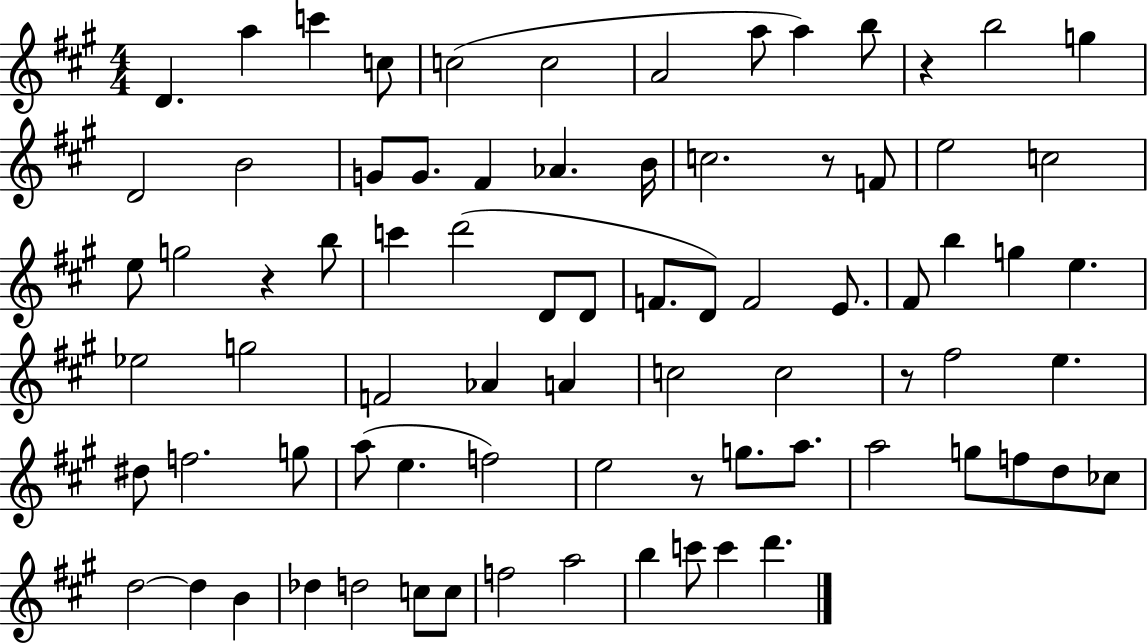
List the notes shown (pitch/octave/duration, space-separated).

D4/q. A5/q C6/q C5/e C5/h C5/h A4/h A5/e A5/q B5/e R/q B5/h G5/q D4/h B4/h G4/e G4/e. F#4/q Ab4/q. B4/s C5/h. R/e F4/e E5/h C5/h E5/e G5/h R/q B5/e C6/q D6/h D4/e D4/e F4/e. D4/e F4/h E4/e. F#4/e B5/q G5/q E5/q. Eb5/h G5/h F4/h Ab4/q A4/q C5/h C5/h R/e F#5/h E5/q. D#5/e F5/h. G5/e A5/e E5/q. F5/h E5/h R/e G5/e. A5/e. A5/h G5/e F5/e D5/e Cb5/e D5/h D5/q B4/q Db5/q D5/h C5/e C5/e F5/h A5/h B5/q C6/e C6/q D6/q.